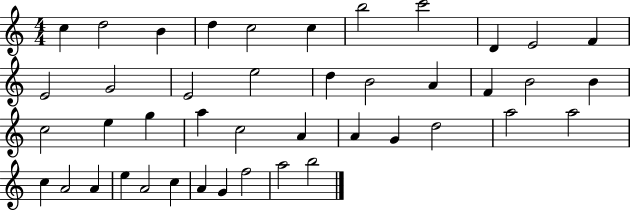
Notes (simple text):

C5/q D5/h B4/q D5/q C5/h C5/q B5/h C6/h D4/q E4/h F4/q E4/h G4/h E4/h E5/h D5/q B4/h A4/q F4/q B4/h B4/q C5/h E5/q G5/q A5/q C5/h A4/q A4/q G4/q D5/h A5/h A5/h C5/q A4/h A4/q E5/q A4/h C5/q A4/q G4/q F5/h A5/h B5/h